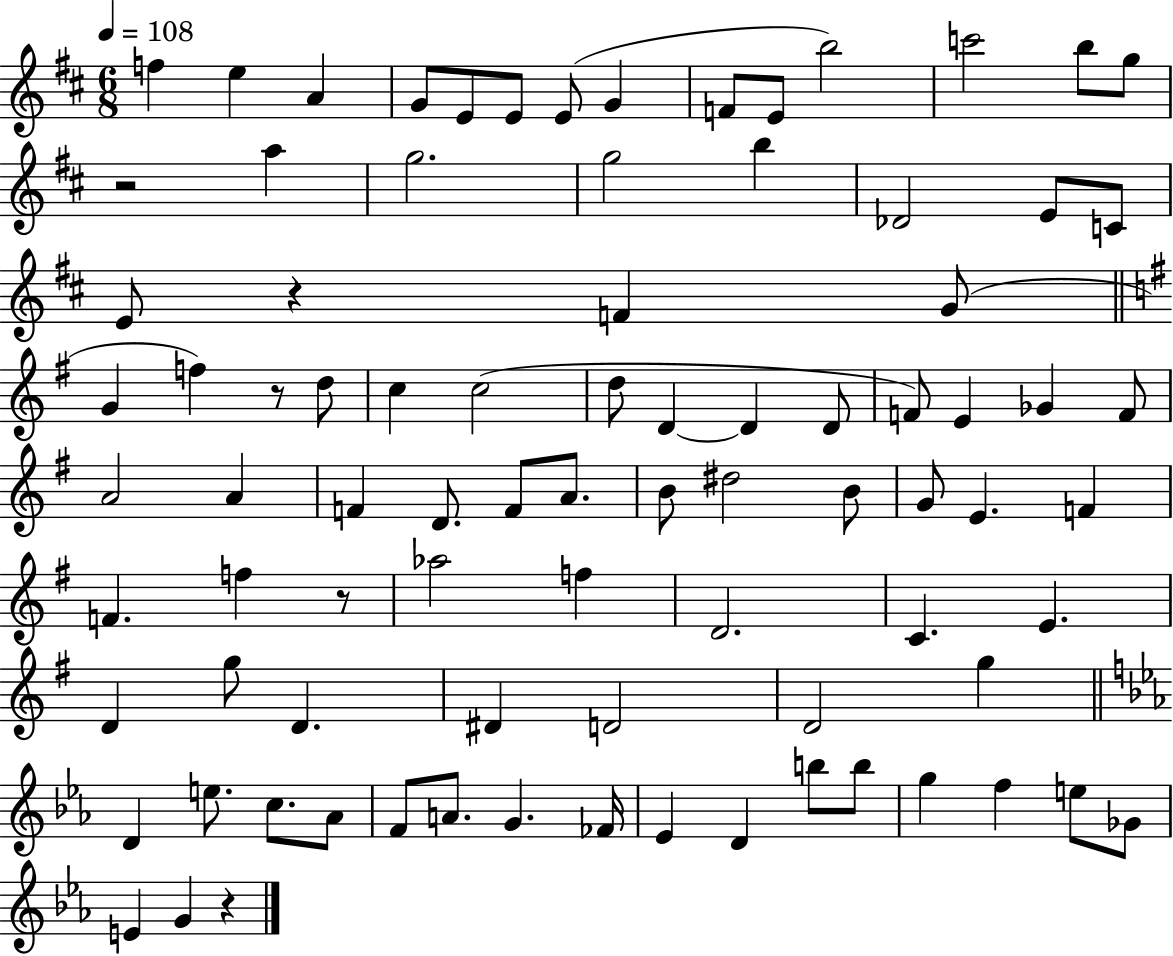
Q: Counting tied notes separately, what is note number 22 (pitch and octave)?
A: E4